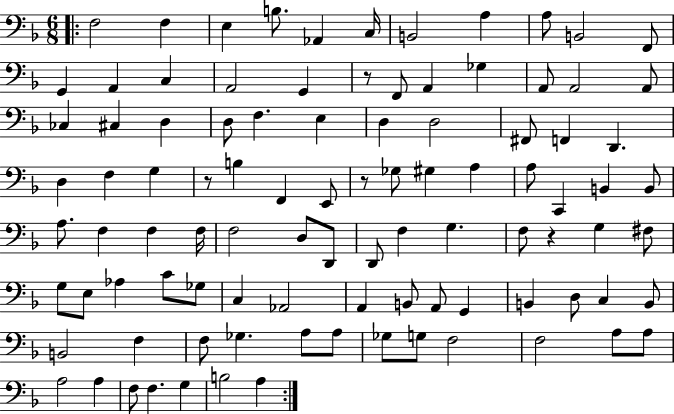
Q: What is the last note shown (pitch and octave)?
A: A3